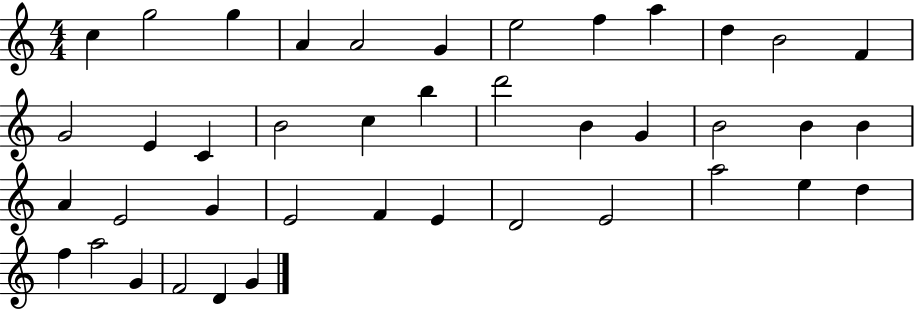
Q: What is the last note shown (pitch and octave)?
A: G4